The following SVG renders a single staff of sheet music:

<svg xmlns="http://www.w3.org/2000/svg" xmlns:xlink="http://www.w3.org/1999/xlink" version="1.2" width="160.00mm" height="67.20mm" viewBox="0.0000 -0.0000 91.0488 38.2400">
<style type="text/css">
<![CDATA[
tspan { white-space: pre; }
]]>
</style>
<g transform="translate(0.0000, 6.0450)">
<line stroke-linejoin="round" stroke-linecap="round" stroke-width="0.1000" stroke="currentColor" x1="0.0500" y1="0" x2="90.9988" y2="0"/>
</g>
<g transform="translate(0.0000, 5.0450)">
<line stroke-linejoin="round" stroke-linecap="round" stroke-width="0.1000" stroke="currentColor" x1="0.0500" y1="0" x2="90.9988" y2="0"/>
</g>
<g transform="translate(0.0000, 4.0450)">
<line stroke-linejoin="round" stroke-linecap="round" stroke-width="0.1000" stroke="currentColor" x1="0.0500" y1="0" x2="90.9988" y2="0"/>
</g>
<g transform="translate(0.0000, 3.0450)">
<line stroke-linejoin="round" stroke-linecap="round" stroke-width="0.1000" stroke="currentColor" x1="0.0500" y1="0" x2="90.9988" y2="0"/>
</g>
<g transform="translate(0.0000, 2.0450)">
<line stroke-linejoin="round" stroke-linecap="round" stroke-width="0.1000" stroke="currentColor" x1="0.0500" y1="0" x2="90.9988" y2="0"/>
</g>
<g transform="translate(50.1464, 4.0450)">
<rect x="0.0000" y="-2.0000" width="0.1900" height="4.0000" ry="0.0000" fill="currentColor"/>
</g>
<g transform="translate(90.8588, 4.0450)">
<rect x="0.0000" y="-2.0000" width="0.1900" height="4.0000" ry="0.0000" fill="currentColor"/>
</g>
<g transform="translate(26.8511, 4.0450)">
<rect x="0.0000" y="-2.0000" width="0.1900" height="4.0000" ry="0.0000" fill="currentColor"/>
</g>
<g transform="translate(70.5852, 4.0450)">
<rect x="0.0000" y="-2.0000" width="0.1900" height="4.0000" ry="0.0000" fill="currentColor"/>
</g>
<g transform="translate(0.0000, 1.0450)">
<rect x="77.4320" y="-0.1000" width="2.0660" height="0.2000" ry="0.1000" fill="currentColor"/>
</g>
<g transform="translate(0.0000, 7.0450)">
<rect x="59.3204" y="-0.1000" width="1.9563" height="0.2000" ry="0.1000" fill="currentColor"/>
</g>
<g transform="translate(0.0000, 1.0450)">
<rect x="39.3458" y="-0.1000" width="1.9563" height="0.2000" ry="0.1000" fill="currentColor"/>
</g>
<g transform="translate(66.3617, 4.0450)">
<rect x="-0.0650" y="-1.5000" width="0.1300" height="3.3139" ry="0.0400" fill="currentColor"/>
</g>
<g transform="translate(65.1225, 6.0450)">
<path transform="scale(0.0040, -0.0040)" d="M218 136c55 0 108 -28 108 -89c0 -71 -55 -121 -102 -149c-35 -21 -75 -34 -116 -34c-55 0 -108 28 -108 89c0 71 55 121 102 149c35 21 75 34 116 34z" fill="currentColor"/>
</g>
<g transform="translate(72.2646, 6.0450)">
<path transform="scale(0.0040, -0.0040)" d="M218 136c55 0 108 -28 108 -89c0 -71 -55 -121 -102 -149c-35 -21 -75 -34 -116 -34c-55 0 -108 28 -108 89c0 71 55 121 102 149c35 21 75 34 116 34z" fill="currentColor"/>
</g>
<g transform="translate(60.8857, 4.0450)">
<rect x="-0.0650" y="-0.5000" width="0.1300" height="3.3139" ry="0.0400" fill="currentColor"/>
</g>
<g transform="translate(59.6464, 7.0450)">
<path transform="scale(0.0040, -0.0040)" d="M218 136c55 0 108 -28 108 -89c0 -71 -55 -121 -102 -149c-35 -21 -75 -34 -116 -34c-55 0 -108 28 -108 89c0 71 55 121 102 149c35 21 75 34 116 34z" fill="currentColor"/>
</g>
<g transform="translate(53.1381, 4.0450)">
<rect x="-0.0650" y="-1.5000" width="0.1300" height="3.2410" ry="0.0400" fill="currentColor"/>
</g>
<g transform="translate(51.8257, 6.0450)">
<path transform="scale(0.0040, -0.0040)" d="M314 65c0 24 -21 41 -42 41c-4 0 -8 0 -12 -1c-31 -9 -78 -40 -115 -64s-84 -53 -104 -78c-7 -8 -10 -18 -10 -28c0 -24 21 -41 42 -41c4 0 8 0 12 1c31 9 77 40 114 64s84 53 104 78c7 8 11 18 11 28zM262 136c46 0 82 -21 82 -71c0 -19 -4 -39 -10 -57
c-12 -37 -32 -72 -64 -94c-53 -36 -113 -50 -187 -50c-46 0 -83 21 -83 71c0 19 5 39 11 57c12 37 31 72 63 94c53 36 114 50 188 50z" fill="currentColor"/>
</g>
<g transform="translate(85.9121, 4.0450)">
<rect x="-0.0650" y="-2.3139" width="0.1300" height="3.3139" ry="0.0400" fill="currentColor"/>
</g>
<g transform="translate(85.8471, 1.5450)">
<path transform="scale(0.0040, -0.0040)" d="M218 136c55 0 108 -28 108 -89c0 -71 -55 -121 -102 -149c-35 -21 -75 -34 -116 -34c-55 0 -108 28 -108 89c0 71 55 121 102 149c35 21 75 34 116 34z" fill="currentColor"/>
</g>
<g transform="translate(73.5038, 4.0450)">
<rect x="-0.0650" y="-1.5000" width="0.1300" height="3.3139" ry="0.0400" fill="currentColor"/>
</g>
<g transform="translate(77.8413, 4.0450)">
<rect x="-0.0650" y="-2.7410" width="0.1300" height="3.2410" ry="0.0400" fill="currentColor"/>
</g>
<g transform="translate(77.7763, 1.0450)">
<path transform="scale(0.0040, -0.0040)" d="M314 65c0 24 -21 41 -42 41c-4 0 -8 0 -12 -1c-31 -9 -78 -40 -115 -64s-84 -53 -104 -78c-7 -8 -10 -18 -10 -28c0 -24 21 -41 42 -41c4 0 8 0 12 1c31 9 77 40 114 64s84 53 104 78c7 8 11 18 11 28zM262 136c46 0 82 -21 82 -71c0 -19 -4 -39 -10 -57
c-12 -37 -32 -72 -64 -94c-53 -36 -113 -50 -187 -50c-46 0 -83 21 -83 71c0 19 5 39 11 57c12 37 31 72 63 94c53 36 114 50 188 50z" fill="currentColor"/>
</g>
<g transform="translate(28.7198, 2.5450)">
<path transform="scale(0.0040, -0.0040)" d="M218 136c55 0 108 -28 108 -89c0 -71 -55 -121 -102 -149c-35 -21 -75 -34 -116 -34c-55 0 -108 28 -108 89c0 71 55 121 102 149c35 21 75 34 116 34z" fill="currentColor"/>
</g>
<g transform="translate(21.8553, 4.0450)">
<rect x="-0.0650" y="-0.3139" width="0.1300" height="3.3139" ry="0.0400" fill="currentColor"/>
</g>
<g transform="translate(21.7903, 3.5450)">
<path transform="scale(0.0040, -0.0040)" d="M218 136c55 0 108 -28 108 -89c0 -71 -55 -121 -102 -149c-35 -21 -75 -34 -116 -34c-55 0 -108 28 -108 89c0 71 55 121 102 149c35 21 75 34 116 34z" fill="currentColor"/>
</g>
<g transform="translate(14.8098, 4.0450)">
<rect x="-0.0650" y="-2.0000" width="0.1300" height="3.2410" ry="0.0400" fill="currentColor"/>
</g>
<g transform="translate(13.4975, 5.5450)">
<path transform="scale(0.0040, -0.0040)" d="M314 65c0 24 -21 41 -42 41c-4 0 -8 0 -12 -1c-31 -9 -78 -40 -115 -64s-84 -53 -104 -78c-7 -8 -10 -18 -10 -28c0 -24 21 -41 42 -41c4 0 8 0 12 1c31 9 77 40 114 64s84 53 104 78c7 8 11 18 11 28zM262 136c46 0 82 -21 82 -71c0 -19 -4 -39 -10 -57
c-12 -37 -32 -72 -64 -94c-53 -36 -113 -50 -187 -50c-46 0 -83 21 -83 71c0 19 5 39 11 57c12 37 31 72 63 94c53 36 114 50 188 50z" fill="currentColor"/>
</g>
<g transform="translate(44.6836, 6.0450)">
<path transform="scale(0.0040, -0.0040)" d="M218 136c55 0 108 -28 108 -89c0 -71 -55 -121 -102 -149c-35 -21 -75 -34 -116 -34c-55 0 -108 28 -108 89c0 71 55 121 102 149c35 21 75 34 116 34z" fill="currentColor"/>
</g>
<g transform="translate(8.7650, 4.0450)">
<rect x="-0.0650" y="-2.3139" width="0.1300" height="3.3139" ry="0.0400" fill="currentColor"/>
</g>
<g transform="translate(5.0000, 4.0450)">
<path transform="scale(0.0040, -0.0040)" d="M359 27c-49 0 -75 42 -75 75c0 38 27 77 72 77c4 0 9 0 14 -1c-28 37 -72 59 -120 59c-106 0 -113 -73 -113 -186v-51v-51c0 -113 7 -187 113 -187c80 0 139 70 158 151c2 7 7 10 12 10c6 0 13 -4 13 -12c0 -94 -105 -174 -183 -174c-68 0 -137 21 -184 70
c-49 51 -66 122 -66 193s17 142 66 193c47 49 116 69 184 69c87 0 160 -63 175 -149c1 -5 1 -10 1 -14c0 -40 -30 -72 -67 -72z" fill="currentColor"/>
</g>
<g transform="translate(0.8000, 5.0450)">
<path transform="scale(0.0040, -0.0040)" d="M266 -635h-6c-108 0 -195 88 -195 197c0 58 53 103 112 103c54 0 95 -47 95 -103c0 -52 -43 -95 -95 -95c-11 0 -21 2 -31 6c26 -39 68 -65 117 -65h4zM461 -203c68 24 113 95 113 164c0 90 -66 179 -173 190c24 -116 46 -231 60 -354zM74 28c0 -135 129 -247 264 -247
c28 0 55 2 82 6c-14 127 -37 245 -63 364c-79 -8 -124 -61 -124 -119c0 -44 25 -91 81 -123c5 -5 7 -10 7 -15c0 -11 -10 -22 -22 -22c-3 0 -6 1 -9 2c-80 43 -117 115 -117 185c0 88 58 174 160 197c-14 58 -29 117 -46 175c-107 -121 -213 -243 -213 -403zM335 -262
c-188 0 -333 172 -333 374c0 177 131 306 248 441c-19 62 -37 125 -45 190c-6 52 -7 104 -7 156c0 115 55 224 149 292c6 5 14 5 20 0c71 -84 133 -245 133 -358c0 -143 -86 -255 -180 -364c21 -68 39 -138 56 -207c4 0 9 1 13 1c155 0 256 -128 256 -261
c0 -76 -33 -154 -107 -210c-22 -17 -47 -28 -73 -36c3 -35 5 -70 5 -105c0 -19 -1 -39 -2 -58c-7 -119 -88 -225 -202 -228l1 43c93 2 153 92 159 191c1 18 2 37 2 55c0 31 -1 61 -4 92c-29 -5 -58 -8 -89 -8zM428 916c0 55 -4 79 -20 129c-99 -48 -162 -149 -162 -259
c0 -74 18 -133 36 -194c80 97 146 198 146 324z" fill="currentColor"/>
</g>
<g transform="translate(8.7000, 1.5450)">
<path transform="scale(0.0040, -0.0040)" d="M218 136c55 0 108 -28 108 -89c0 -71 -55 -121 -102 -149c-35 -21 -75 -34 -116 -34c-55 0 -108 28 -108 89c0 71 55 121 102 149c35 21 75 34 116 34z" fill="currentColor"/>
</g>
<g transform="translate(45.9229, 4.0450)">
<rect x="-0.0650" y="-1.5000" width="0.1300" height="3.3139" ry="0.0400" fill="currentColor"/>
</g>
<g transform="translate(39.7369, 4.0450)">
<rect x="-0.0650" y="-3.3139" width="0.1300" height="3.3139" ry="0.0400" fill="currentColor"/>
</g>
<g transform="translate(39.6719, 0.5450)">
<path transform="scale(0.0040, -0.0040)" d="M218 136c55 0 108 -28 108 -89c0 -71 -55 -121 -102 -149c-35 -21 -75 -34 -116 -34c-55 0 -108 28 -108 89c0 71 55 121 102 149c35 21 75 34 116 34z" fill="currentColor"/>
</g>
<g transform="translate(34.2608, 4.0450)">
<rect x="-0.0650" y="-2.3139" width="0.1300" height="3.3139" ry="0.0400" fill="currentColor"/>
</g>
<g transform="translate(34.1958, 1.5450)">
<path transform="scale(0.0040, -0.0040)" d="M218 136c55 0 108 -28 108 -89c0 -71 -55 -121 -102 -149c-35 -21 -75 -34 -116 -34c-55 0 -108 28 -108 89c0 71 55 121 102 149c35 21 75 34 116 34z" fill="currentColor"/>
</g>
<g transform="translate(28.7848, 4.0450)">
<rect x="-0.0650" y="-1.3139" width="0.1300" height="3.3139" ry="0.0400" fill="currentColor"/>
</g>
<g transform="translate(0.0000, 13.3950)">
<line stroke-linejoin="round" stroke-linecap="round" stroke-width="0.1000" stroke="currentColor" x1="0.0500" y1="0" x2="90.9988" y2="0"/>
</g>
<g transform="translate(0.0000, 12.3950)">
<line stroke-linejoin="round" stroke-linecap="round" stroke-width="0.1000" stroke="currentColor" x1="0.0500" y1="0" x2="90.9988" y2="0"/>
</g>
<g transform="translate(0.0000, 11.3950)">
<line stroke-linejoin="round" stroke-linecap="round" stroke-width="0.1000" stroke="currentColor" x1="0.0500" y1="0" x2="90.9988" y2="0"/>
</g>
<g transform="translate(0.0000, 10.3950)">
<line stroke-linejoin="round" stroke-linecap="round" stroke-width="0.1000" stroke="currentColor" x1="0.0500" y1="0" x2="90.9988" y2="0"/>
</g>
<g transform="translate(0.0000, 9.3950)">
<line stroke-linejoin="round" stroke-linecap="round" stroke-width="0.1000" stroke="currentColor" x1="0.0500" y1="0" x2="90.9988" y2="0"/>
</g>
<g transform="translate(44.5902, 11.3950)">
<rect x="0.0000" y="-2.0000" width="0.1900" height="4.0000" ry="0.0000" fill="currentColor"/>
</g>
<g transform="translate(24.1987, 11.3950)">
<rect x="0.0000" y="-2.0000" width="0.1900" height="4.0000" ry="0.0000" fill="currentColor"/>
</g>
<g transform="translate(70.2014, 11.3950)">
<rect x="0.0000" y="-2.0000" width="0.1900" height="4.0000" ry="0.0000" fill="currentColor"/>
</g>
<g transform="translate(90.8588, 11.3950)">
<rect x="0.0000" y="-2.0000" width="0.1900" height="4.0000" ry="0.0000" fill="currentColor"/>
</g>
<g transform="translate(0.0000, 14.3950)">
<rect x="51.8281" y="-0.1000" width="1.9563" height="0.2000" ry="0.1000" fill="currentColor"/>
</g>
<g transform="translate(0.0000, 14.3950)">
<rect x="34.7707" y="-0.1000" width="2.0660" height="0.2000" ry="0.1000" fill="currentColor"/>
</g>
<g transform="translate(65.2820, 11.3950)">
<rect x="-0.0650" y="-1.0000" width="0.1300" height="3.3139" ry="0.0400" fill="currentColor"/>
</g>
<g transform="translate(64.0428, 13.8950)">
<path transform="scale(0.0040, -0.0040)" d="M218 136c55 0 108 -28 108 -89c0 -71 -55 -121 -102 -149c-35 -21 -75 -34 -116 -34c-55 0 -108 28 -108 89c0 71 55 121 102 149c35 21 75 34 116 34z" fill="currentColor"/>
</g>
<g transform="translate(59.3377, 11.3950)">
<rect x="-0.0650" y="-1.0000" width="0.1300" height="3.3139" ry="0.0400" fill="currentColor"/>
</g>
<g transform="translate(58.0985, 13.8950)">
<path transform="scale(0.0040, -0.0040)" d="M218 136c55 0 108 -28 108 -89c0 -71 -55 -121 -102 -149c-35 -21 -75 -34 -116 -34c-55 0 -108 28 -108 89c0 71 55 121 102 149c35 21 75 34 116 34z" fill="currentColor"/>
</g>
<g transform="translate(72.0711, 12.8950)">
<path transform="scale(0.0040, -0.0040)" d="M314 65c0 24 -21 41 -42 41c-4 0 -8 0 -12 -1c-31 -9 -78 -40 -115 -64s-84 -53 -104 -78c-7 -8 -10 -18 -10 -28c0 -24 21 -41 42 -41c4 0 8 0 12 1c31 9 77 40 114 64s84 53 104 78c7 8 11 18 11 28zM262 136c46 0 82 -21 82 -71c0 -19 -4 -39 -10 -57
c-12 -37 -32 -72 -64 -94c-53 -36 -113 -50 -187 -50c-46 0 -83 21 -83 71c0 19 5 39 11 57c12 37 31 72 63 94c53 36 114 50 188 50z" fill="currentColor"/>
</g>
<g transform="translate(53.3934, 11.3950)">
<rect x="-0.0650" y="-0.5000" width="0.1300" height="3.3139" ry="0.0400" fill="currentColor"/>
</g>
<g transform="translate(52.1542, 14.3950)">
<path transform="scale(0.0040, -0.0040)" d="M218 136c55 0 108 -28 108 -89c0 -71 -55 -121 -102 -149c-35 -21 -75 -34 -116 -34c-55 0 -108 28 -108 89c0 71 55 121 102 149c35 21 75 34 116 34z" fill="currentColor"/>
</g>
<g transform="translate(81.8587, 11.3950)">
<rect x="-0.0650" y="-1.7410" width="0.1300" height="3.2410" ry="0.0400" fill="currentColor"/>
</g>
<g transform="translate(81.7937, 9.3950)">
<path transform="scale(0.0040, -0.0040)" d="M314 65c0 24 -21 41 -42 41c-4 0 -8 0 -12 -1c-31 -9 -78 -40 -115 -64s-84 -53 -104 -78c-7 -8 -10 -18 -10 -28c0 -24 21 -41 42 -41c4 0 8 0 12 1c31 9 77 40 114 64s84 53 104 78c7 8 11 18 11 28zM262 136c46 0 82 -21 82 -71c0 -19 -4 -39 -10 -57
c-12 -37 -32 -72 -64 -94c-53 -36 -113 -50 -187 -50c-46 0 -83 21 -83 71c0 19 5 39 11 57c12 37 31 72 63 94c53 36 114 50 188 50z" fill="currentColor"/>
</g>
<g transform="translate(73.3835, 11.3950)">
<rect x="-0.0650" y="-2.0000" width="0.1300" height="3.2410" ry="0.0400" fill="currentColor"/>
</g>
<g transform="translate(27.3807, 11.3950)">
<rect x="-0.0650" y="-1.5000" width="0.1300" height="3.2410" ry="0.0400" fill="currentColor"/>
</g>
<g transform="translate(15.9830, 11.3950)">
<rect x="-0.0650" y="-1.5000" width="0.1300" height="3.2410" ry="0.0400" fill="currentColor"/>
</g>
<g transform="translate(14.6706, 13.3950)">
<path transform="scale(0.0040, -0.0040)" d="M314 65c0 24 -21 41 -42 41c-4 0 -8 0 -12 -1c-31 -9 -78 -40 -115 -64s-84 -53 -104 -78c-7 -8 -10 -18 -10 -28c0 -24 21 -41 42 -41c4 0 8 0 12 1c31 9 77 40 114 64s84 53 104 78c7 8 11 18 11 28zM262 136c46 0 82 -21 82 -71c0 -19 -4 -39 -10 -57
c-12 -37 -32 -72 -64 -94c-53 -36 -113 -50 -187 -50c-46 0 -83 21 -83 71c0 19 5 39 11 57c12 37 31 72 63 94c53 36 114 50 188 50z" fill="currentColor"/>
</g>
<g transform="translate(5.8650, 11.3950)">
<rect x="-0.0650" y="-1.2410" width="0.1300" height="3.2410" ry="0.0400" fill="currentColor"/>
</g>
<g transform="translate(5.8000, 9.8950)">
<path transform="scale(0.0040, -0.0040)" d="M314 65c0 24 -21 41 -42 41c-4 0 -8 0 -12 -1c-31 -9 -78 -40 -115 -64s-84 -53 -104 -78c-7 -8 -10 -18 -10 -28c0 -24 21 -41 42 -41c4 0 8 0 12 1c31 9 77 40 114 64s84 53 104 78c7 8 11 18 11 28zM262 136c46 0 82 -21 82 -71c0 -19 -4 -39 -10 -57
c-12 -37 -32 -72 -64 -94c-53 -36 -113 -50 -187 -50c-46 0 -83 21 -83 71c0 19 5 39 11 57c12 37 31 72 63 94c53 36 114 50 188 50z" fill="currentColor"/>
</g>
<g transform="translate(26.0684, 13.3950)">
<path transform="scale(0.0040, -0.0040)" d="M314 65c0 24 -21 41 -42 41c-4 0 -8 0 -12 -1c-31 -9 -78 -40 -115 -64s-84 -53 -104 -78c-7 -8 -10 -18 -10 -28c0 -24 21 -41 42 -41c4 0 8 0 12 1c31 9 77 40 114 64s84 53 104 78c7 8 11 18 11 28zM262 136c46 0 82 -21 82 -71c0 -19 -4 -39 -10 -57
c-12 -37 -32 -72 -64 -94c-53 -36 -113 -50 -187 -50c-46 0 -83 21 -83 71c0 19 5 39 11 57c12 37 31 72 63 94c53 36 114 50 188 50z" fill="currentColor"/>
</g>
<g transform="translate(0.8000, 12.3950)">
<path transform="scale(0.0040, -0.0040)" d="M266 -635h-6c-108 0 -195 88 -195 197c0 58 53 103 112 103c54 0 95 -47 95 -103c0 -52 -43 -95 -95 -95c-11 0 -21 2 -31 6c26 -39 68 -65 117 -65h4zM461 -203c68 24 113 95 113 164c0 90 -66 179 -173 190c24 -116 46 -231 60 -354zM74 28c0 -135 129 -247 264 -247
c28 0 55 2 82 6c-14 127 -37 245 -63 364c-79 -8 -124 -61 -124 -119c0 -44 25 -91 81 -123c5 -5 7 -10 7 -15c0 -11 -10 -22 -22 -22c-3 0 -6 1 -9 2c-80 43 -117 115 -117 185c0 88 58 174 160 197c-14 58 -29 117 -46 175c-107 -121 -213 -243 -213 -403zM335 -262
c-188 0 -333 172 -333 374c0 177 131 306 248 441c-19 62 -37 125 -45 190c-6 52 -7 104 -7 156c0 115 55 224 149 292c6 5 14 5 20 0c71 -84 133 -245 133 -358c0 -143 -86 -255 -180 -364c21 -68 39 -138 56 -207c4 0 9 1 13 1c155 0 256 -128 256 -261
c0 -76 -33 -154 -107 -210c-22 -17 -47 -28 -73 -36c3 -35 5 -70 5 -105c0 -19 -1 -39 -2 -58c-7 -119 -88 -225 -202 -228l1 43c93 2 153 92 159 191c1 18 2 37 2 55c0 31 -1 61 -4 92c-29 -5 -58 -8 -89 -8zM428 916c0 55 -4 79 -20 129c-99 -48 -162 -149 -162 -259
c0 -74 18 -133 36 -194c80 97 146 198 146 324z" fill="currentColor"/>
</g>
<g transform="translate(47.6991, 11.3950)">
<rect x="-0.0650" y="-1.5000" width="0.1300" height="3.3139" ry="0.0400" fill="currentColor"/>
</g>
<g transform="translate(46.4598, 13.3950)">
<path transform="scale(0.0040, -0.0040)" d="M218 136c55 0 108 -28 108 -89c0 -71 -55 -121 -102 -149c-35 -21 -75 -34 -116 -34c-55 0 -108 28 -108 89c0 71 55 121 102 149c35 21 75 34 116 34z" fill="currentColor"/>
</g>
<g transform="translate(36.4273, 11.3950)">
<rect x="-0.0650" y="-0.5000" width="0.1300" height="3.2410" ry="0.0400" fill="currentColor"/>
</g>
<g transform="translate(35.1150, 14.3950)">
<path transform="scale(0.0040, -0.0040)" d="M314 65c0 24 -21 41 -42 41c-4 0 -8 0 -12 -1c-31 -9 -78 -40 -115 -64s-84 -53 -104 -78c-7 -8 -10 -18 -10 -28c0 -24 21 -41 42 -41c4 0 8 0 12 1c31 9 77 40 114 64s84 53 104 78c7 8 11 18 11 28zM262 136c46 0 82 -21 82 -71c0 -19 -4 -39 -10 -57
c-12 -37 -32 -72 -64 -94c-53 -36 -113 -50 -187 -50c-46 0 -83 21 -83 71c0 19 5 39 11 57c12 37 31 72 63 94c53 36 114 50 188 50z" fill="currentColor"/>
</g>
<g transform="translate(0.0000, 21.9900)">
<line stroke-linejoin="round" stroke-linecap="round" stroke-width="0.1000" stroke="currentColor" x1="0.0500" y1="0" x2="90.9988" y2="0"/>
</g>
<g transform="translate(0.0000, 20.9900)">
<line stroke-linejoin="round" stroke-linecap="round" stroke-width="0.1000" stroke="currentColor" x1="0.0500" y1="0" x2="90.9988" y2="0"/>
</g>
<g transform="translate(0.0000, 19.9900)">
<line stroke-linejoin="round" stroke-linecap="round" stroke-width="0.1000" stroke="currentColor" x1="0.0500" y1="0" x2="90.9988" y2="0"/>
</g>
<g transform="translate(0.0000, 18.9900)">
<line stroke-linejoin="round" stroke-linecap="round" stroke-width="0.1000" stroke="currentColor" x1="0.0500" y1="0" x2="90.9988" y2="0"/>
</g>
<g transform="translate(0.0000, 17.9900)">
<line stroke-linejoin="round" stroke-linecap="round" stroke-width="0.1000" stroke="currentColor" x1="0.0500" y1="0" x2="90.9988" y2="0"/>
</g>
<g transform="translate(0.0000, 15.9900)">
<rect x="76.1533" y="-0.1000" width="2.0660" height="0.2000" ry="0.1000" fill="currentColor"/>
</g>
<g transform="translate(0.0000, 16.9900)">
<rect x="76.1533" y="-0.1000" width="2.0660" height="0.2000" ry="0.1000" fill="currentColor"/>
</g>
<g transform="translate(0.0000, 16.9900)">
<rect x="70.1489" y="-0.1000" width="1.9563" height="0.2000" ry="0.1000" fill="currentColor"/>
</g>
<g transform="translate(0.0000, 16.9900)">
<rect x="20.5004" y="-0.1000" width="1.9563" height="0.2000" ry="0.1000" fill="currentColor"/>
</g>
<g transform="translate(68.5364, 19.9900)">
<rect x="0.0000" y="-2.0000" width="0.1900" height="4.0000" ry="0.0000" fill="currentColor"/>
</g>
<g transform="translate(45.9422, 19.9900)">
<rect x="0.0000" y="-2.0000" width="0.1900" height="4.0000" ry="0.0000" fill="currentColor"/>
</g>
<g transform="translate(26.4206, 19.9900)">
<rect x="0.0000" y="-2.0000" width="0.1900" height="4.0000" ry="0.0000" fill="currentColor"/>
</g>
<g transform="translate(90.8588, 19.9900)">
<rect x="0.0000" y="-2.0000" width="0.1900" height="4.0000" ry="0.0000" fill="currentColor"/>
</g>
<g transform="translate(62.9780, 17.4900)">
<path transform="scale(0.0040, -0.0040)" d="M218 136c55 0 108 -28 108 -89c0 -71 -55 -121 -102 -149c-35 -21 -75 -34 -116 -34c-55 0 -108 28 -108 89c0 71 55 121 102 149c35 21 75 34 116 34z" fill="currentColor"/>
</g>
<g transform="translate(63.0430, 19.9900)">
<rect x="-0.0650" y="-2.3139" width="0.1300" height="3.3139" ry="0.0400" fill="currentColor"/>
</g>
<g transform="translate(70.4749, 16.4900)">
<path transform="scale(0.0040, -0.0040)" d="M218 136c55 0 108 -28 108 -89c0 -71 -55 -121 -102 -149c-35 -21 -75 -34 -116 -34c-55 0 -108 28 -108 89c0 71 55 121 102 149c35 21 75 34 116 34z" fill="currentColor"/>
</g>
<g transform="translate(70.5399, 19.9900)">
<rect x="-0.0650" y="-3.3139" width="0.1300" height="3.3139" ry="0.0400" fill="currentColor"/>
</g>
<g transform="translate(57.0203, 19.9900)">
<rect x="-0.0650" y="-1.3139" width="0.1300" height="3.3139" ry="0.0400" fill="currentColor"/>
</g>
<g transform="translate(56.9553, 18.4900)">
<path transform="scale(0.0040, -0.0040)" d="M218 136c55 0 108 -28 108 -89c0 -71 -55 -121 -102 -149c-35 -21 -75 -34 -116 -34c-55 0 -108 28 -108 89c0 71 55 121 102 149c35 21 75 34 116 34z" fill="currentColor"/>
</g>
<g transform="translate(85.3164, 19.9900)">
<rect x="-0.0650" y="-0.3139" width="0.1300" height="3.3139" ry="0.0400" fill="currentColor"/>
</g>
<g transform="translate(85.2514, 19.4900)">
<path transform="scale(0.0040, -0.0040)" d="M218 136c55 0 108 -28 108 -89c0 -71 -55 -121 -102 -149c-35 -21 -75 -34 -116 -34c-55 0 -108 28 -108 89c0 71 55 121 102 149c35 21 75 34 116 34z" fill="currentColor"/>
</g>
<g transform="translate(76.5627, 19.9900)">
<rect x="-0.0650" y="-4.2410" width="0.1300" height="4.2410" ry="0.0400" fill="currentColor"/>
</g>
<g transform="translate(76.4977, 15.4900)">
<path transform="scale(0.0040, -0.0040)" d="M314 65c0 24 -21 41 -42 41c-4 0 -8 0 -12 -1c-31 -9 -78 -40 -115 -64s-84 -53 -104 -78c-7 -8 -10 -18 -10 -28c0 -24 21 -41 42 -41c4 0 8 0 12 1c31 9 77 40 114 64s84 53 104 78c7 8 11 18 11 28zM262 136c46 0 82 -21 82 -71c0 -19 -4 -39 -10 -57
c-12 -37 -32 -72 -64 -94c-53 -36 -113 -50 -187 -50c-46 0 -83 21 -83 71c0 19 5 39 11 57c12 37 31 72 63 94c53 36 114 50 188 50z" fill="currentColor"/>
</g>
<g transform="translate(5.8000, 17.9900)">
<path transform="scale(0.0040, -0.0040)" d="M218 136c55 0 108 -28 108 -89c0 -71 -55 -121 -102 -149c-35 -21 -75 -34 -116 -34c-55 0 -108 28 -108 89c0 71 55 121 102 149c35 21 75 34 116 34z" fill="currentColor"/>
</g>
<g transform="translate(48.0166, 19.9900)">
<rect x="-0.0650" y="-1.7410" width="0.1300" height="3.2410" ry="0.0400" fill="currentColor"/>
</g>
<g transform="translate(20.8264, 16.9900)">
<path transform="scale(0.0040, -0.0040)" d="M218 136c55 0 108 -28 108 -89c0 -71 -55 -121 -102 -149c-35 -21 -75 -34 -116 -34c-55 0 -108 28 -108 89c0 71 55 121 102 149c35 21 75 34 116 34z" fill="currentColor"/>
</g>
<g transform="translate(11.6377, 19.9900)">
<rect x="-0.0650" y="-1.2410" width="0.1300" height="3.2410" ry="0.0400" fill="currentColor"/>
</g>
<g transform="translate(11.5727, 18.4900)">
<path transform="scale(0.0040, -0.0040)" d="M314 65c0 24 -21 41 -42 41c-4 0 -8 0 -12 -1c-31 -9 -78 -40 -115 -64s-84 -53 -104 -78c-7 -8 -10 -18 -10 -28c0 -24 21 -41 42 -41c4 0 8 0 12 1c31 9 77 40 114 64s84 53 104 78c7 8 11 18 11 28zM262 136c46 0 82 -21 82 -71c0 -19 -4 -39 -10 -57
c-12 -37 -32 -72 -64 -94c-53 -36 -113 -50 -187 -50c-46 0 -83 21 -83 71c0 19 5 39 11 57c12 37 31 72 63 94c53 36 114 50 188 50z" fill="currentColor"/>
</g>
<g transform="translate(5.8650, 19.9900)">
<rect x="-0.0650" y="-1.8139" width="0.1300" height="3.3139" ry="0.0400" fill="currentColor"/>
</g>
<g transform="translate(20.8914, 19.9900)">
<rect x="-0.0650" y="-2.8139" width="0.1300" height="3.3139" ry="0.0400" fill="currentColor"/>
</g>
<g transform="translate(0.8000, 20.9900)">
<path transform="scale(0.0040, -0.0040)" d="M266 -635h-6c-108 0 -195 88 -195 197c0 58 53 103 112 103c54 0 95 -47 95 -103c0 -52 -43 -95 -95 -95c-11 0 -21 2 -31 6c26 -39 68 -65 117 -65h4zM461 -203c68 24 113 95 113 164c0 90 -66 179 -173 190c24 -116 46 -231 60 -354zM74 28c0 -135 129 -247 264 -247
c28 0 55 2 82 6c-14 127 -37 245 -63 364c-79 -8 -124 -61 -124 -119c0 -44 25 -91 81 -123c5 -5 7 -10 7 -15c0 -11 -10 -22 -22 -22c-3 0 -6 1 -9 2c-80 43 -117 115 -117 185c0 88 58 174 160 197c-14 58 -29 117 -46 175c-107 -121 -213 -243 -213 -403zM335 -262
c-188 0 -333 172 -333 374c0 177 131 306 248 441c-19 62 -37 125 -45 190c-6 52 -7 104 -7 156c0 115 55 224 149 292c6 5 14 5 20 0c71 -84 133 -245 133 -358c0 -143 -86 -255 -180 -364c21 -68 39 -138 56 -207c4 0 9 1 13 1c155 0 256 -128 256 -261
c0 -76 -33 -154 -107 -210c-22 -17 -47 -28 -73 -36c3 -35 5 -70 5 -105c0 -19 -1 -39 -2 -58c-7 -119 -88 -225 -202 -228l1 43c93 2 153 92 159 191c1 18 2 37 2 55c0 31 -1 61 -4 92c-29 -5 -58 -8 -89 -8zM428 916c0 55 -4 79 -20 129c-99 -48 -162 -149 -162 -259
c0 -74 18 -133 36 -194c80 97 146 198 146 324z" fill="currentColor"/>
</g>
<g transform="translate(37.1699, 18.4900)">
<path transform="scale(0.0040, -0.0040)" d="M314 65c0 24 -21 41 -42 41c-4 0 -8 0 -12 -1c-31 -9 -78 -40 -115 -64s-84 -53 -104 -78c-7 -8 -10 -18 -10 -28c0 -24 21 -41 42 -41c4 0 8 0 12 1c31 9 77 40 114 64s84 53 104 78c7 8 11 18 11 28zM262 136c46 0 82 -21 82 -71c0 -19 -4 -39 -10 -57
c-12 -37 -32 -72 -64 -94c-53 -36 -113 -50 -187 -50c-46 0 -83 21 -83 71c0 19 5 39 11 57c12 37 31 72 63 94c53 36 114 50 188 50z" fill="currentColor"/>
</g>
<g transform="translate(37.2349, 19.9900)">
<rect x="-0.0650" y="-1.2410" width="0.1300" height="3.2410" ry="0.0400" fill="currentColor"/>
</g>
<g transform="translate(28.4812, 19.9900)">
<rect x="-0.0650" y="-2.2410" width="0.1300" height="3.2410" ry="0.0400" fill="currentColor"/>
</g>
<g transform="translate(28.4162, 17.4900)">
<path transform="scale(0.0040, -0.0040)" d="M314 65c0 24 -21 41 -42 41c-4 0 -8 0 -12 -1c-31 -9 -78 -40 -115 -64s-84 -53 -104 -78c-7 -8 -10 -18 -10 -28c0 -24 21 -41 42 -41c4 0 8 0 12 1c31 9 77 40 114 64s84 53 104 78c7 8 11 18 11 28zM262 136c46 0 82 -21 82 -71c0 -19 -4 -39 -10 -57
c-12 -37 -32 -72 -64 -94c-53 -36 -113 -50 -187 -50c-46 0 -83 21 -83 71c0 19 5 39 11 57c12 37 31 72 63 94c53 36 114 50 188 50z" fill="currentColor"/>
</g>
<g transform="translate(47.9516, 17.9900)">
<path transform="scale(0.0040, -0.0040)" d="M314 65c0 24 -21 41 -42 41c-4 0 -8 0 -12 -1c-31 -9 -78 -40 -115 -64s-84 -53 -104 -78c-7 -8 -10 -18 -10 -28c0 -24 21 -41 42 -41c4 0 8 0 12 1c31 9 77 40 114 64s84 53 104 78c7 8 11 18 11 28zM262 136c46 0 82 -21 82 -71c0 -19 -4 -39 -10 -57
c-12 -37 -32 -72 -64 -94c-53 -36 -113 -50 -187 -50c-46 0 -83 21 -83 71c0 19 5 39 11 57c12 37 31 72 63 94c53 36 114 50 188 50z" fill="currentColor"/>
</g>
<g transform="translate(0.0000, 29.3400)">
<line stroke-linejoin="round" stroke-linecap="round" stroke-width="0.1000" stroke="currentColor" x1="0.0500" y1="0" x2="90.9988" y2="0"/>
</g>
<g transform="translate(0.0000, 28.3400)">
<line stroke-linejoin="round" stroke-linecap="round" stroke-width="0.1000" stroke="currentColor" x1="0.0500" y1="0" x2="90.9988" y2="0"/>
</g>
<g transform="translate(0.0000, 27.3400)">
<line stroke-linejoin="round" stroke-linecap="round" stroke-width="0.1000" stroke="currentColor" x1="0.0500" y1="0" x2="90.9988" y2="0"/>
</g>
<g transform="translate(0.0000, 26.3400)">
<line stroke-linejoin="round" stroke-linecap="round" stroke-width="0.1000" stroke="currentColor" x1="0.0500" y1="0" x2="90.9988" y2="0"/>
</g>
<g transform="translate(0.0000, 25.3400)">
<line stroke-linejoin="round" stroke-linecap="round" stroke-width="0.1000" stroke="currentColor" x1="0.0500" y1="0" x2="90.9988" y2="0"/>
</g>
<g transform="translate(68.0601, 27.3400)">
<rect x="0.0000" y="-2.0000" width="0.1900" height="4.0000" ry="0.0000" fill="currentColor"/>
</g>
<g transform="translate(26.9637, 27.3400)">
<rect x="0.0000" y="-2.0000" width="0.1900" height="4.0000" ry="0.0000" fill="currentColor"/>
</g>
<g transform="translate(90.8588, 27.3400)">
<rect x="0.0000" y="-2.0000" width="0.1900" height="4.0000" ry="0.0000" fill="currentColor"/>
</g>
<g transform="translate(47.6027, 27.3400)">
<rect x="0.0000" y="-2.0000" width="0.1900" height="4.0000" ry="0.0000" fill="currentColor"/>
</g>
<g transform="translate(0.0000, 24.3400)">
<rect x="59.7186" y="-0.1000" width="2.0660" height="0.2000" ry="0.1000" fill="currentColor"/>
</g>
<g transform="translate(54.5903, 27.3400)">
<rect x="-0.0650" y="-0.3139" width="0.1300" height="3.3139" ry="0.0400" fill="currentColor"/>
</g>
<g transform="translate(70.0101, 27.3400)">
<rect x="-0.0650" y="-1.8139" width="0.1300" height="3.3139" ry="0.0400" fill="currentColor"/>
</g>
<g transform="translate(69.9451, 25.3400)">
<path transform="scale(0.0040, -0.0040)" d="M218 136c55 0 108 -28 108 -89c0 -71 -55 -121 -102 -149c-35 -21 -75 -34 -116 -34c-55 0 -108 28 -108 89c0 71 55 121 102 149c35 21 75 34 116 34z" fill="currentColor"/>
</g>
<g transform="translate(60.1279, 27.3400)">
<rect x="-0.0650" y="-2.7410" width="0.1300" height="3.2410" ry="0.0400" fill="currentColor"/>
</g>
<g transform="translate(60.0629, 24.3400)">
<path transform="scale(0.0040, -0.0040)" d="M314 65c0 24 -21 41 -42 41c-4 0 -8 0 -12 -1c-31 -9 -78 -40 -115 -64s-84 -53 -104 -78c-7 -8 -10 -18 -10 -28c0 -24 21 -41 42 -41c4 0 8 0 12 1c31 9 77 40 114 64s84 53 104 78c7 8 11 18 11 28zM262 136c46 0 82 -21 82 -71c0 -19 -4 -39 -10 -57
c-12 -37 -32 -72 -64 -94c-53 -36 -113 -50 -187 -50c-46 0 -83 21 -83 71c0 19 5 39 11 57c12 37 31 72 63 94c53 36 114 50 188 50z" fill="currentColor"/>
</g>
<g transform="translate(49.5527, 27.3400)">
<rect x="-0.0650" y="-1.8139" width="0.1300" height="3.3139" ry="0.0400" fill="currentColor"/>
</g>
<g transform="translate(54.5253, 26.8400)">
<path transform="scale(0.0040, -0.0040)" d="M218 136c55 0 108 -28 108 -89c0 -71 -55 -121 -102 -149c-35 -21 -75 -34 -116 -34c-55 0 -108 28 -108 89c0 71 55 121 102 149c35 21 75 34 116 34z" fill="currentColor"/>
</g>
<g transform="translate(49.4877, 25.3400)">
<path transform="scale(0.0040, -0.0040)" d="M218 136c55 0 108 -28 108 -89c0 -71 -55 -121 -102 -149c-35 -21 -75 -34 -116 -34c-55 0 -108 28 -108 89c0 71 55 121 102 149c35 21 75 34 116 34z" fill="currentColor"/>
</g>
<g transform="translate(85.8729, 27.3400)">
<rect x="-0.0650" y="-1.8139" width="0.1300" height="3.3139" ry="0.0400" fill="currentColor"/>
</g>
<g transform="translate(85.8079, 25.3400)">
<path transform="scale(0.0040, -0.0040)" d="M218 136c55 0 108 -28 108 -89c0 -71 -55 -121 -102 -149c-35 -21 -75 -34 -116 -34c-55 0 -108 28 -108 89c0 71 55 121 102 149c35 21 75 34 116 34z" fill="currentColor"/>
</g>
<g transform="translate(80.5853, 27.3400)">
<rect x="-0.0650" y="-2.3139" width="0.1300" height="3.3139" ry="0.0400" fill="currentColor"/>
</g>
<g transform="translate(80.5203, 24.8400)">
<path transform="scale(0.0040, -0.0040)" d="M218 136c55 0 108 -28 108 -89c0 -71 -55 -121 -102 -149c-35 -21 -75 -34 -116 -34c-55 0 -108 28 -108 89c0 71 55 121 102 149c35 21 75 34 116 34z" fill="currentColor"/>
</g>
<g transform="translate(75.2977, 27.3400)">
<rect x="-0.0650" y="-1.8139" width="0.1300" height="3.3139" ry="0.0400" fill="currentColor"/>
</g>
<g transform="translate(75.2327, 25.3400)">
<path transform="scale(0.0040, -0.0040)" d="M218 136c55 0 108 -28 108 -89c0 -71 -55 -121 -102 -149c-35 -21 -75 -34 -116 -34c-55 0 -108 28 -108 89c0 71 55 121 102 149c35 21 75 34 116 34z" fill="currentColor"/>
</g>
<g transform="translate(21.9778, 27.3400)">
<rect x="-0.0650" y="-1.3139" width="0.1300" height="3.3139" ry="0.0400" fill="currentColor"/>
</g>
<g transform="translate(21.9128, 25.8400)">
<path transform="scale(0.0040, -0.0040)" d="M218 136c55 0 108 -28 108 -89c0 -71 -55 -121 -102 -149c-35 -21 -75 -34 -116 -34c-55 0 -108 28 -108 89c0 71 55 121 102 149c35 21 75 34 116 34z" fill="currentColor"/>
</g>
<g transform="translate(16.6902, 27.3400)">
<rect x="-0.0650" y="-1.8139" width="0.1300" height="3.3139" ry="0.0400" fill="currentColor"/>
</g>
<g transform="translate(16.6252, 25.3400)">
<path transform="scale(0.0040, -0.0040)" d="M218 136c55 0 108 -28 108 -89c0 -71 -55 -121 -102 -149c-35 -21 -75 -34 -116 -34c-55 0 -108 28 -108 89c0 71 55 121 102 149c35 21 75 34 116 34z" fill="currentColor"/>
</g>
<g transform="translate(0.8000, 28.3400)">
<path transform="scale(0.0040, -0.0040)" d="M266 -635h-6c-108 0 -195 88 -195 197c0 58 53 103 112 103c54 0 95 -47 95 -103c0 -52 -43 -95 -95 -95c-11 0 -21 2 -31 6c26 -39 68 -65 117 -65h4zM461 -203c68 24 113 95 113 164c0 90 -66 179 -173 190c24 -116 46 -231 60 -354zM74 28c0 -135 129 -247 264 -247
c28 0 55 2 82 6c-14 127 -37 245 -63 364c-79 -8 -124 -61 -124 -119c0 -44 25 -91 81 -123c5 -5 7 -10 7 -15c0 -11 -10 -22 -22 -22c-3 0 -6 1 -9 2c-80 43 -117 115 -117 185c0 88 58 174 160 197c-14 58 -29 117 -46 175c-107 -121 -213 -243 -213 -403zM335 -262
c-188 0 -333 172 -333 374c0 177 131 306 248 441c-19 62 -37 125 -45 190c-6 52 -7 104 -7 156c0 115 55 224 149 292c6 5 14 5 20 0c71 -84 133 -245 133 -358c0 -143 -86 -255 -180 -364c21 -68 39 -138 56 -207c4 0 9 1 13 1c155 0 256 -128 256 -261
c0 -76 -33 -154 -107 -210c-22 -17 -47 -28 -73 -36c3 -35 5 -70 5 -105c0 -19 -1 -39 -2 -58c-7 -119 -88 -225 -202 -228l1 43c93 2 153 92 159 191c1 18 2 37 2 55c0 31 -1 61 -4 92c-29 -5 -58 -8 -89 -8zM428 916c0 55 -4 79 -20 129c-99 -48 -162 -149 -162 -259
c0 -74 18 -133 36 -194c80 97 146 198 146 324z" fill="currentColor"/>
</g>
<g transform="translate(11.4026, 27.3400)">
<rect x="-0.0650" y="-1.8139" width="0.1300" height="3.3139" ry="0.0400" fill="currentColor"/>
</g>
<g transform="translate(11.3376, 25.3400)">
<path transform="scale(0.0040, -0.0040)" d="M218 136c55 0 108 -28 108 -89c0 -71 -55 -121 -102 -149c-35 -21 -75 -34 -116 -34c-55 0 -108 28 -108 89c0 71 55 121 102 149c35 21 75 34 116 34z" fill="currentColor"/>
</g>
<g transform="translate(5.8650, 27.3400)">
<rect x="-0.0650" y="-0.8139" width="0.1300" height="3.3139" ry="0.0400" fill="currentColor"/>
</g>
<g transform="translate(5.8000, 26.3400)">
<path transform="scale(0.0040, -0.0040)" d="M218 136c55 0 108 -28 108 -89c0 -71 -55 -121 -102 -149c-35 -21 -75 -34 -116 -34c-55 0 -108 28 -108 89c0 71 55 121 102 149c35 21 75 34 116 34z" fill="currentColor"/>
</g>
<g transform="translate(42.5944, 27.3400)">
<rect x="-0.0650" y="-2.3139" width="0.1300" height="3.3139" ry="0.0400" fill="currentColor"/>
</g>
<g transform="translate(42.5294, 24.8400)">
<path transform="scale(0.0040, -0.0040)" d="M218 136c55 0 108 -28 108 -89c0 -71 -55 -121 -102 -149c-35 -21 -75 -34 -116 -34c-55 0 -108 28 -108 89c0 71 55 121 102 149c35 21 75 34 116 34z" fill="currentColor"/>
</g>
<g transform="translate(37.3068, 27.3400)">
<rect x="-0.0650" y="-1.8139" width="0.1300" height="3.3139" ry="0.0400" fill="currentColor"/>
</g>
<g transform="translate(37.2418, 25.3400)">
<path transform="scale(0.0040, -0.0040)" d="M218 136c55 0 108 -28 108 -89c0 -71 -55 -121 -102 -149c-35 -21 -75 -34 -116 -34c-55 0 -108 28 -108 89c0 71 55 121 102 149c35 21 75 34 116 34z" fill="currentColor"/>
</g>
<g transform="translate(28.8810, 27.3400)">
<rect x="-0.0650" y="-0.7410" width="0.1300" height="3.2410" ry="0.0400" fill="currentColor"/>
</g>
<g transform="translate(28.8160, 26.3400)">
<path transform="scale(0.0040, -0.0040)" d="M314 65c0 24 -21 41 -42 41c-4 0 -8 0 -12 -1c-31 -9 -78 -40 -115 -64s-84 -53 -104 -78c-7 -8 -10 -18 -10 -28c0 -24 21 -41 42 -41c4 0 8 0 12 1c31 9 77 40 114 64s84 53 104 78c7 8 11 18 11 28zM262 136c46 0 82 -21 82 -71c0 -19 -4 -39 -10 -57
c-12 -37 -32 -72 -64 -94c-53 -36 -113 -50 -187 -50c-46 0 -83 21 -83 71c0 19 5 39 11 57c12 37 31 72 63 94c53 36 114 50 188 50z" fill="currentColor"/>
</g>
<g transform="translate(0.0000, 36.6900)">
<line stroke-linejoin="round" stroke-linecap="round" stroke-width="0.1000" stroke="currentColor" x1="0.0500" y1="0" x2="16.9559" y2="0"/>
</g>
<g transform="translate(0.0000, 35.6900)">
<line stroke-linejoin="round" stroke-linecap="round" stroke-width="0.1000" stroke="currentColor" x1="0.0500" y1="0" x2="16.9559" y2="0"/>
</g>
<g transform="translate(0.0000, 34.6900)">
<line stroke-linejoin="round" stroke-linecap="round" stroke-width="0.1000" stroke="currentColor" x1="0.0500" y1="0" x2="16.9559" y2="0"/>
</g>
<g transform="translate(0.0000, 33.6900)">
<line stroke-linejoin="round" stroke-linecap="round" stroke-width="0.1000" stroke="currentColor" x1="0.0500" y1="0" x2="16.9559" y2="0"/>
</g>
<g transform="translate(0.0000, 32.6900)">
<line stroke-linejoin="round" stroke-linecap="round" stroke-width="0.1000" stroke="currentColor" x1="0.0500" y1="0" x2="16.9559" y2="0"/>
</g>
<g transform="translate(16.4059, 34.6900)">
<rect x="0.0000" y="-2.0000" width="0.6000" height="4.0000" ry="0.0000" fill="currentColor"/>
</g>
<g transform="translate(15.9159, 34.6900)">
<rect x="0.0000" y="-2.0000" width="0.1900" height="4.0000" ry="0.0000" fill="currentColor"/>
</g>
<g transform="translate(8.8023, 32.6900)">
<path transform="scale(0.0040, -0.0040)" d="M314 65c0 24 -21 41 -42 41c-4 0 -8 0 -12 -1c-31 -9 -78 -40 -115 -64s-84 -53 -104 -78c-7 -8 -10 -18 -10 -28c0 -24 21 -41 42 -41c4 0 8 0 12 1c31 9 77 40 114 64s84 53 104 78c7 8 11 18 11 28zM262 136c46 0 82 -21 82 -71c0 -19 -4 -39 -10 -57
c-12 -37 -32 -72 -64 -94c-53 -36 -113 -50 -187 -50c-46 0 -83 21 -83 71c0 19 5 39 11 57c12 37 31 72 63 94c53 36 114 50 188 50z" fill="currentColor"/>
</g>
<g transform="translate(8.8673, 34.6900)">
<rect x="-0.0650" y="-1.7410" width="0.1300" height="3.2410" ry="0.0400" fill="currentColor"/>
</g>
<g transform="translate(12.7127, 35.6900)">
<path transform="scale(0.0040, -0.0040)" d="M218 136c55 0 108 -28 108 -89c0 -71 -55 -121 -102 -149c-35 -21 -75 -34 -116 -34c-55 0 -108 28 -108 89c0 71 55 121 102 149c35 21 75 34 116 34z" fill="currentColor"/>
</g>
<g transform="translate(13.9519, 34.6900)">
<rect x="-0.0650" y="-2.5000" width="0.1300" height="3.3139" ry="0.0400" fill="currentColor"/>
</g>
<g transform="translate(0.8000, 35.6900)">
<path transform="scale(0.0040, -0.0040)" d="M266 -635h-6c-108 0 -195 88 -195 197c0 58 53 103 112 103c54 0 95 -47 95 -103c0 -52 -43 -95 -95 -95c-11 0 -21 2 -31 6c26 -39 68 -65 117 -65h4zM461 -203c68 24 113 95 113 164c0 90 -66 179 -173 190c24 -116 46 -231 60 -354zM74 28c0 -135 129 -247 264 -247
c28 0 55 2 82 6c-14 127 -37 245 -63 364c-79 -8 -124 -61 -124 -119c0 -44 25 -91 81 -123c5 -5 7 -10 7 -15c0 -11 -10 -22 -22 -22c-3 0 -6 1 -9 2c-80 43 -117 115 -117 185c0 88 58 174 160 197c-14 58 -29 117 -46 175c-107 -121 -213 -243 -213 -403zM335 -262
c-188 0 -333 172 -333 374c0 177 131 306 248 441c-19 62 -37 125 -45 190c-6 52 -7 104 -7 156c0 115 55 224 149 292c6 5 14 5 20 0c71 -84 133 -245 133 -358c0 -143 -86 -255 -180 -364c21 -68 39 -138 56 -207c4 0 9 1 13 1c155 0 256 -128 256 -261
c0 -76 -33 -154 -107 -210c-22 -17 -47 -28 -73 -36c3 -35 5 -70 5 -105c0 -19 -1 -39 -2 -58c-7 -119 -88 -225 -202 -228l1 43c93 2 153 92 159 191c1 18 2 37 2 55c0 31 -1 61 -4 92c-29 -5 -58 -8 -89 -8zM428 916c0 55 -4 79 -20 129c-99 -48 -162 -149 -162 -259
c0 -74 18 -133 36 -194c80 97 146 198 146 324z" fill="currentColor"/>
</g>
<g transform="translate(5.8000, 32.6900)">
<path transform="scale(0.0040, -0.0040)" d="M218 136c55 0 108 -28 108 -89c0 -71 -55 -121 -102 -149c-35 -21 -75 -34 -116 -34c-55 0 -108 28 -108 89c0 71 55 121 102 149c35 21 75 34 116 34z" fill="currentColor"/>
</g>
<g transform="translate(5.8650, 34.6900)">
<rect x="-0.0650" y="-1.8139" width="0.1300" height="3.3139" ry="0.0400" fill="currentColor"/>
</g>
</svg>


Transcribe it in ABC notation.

X:1
T:
M:C
L:1/8
K:C
g2 F4 c2 | e2 g2 b2 E2 | E4 C2 E2 | E2 a4 g2 |
e4 E4 | E4 C4 | E2 C2 D2 D2 | F4 f4 |
f2 e4 a2 | g4 e4 | f4 e2 g2 | b2 d'4 c2 |
d2 f2 f2 e2 | d4 f2 g2 | f2 c2 a4 | f2 f2 g2 f2 |
f2 f4 G2 |]